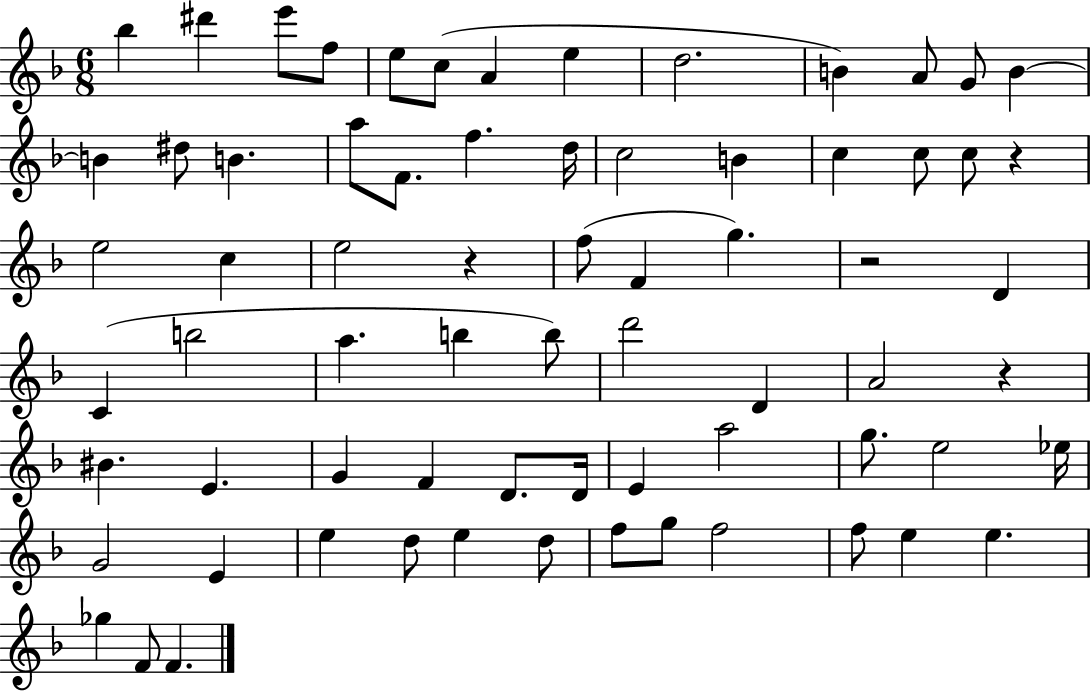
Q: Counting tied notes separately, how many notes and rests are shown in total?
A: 70